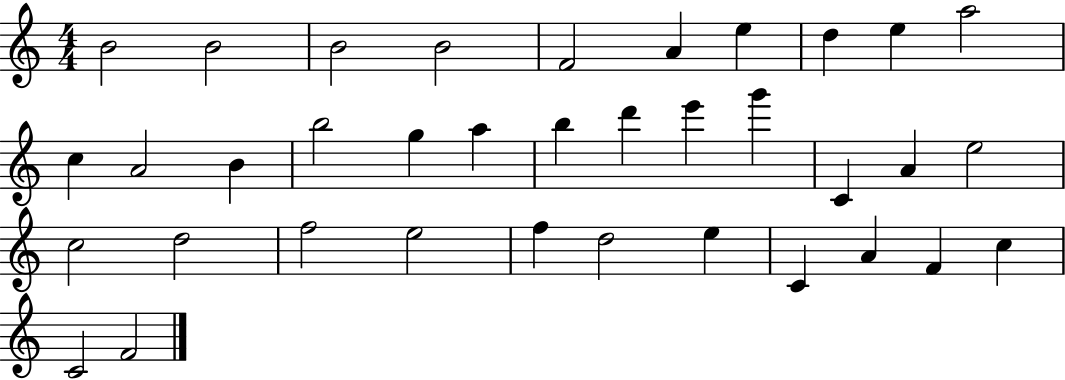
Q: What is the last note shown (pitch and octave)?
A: F4